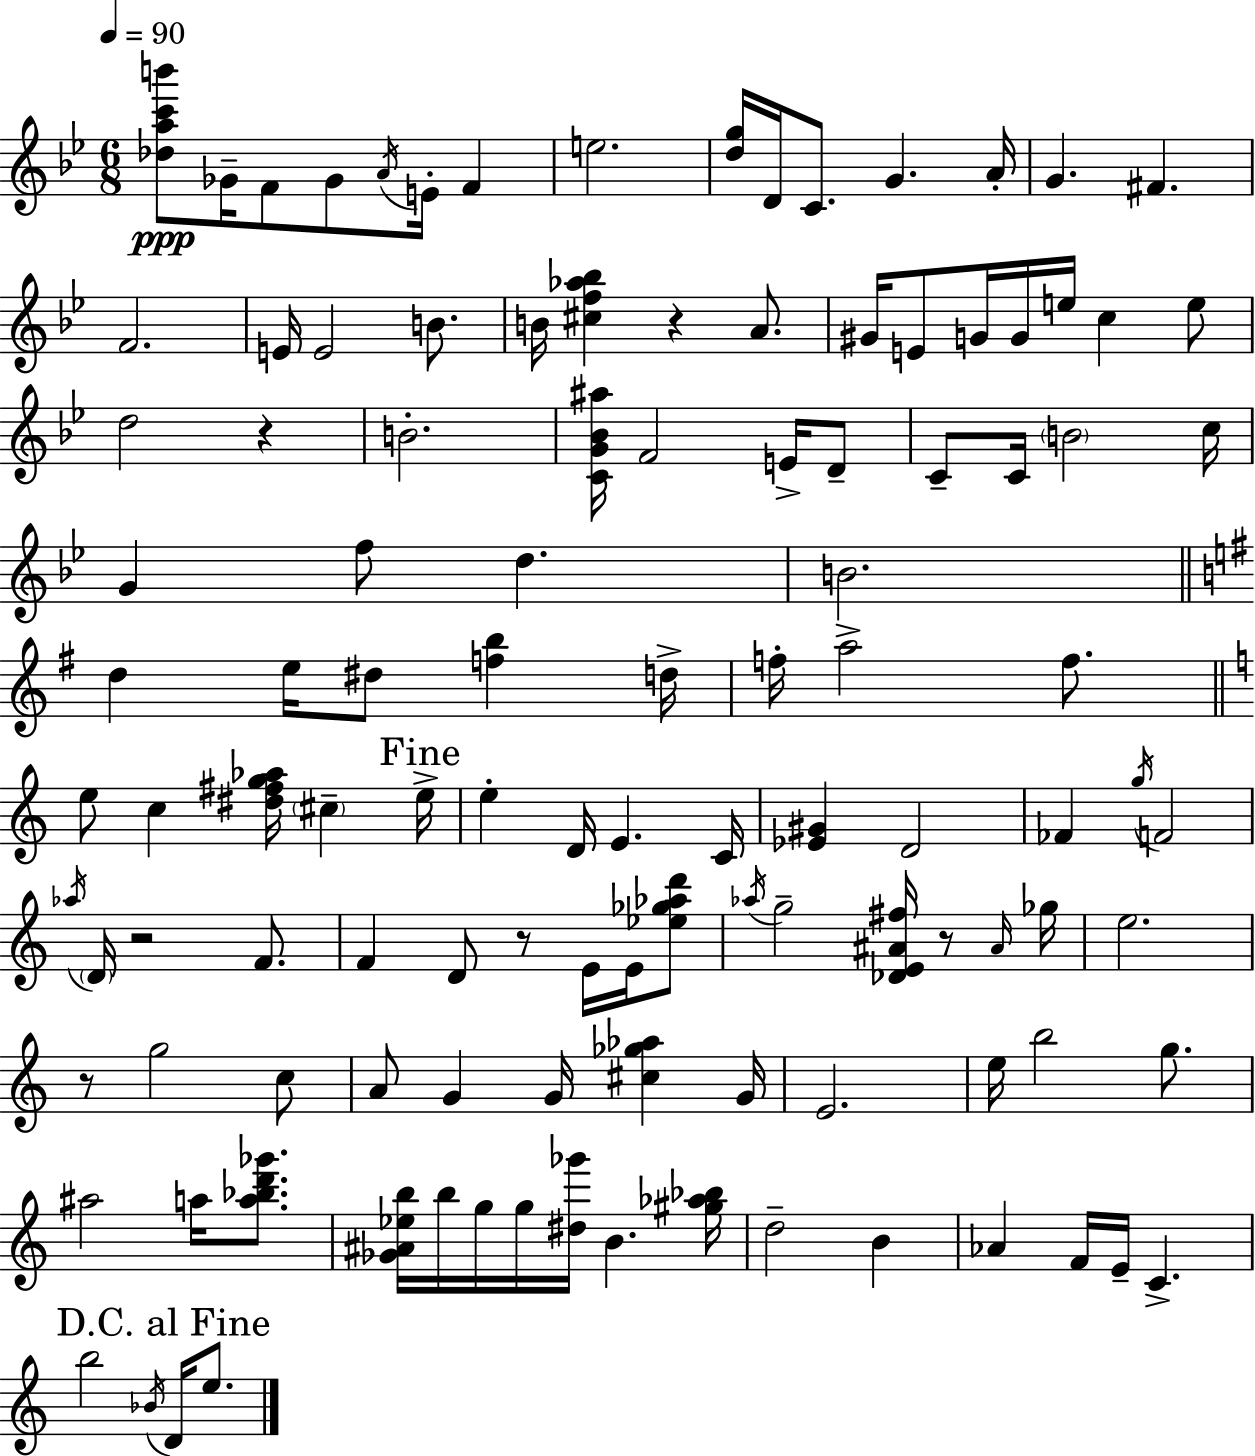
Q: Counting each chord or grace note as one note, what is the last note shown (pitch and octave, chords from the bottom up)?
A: E5